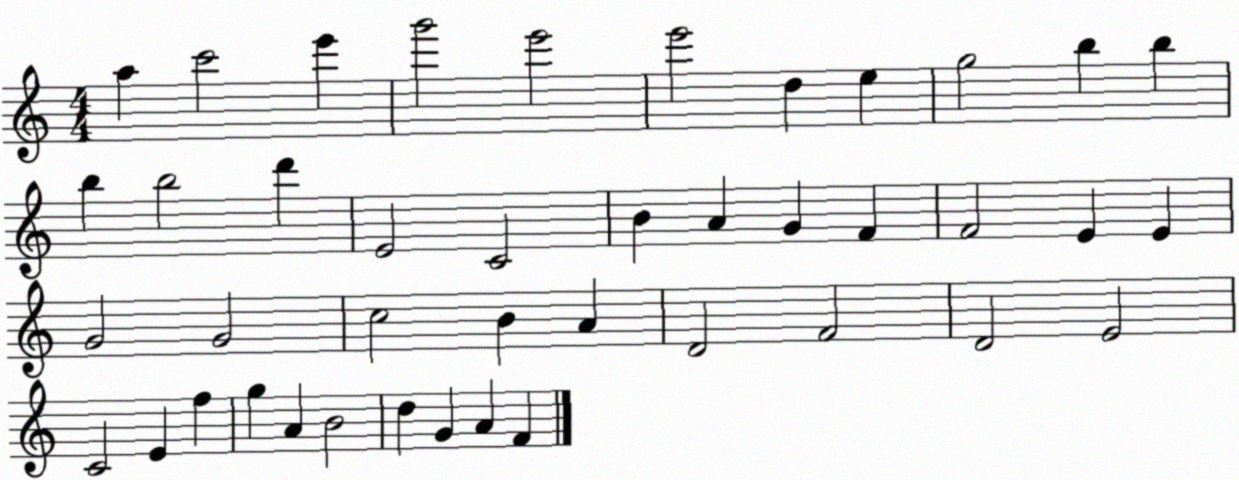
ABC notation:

X:1
T:
M:4/4
L:1/8
K:C
a2 c'4 e'2 | g'4 e'4 | e'4 d2 e2 | g4 b2 b2 |
b2 b4 d'2 | E4 C4 | B2 A2 G2 F2 | F4 E2 E2 |
G4 G4 | c4 B2 A2 | D4 F4 | D4 E4 |
C4 E2 f2 | g2 A2 B4 | d2 G2 A2 F2 |]